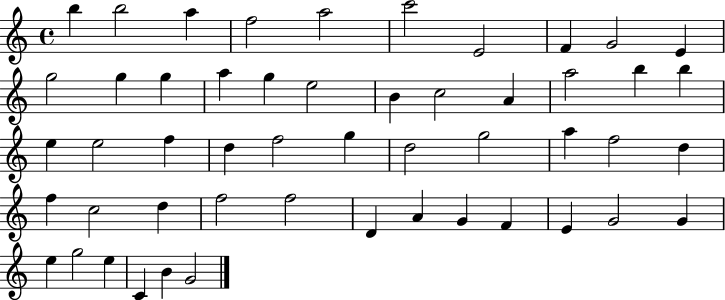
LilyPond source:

{
  \clef treble
  \time 4/4
  \defaultTimeSignature
  \key c \major
  b''4 b''2 a''4 | f''2 a''2 | c'''2 e'2 | f'4 g'2 e'4 | \break g''2 g''4 g''4 | a''4 g''4 e''2 | b'4 c''2 a'4 | a''2 b''4 b''4 | \break e''4 e''2 f''4 | d''4 f''2 g''4 | d''2 g''2 | a''4 f''2 d''4 | \break f''4 c''2 d''4 | f''2 f''2 | d'4 a'4 g'4 f'4 | e'4 g'2 g'4 | \break e''4 g''2 e''4 | c'4 b'4 g'2 | \bar "|."
}